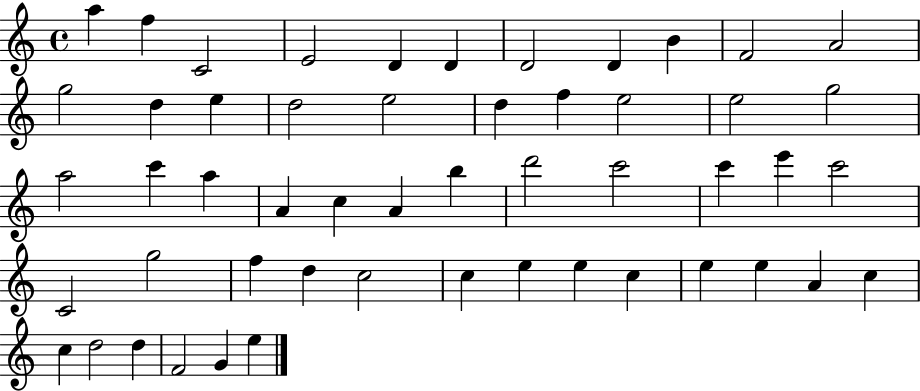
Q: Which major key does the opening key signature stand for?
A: C major